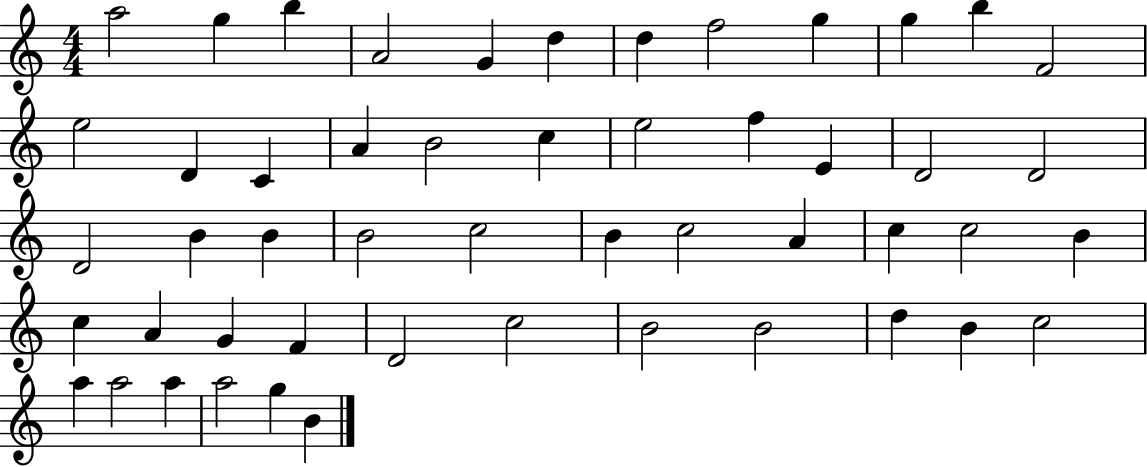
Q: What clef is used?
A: treble